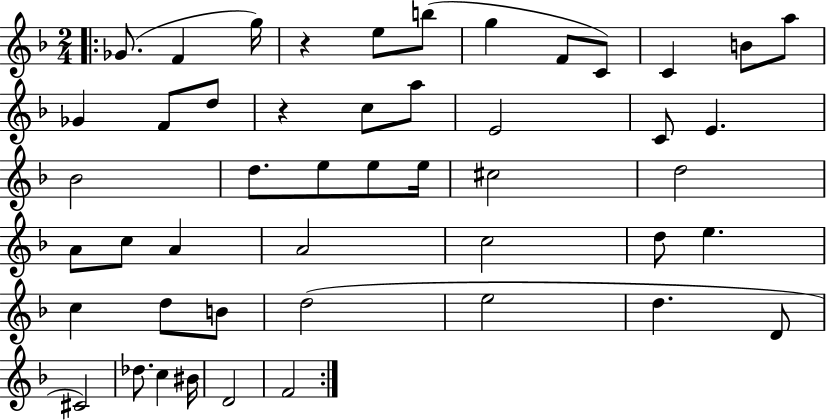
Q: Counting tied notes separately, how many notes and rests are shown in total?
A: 48